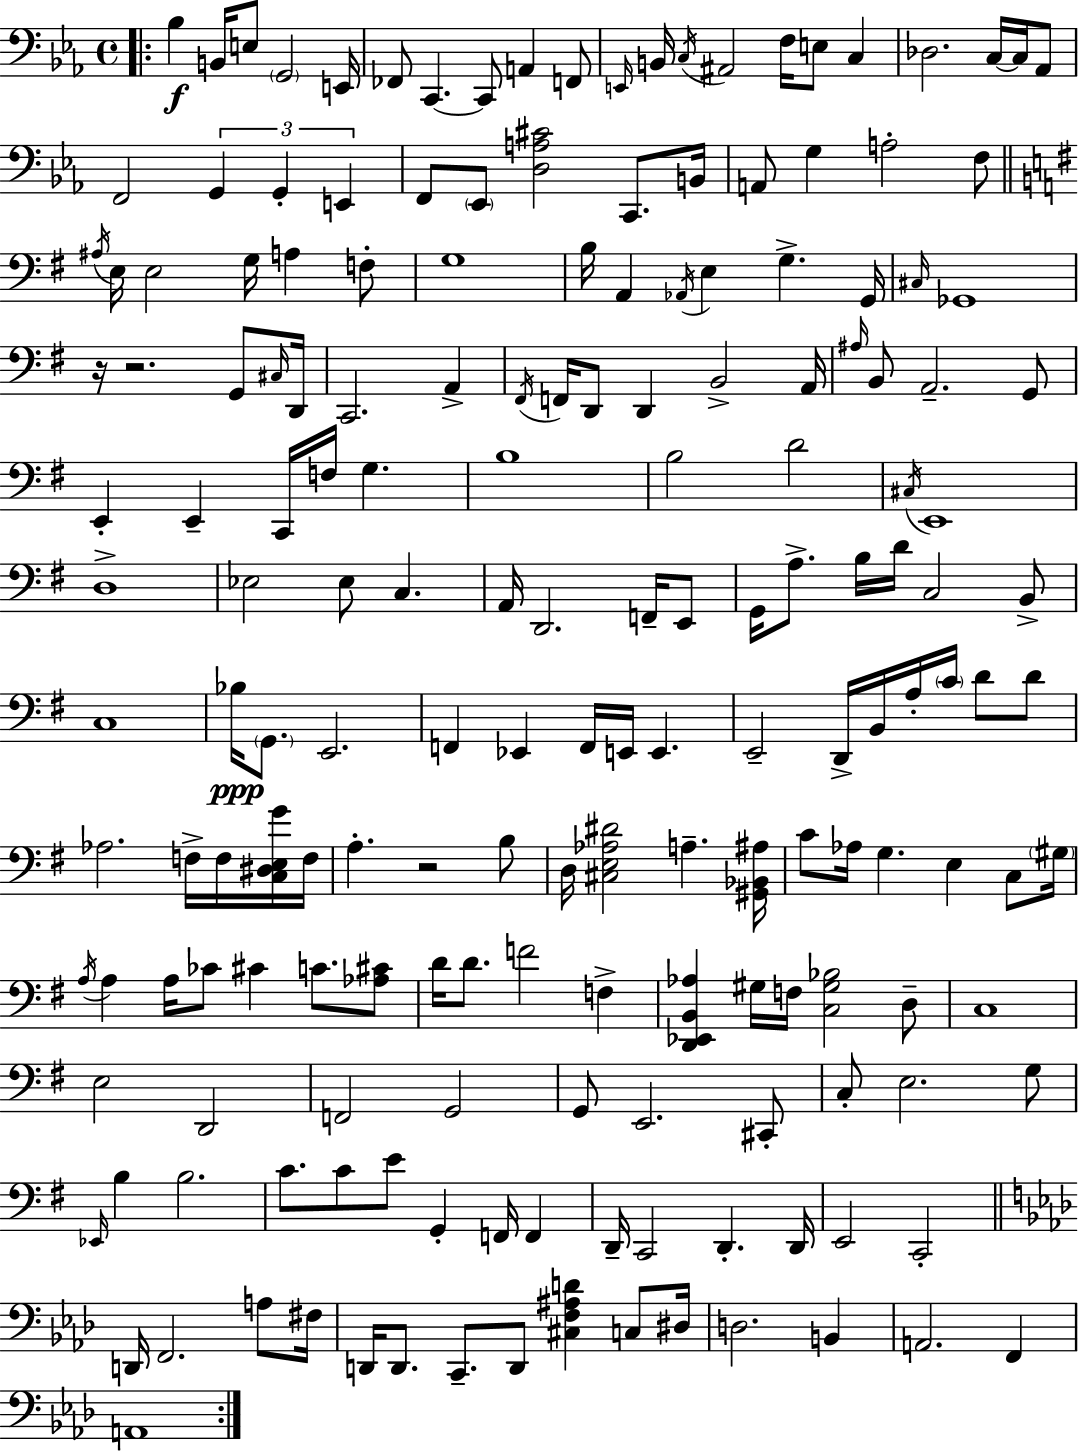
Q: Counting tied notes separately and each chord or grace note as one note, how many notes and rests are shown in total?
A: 182